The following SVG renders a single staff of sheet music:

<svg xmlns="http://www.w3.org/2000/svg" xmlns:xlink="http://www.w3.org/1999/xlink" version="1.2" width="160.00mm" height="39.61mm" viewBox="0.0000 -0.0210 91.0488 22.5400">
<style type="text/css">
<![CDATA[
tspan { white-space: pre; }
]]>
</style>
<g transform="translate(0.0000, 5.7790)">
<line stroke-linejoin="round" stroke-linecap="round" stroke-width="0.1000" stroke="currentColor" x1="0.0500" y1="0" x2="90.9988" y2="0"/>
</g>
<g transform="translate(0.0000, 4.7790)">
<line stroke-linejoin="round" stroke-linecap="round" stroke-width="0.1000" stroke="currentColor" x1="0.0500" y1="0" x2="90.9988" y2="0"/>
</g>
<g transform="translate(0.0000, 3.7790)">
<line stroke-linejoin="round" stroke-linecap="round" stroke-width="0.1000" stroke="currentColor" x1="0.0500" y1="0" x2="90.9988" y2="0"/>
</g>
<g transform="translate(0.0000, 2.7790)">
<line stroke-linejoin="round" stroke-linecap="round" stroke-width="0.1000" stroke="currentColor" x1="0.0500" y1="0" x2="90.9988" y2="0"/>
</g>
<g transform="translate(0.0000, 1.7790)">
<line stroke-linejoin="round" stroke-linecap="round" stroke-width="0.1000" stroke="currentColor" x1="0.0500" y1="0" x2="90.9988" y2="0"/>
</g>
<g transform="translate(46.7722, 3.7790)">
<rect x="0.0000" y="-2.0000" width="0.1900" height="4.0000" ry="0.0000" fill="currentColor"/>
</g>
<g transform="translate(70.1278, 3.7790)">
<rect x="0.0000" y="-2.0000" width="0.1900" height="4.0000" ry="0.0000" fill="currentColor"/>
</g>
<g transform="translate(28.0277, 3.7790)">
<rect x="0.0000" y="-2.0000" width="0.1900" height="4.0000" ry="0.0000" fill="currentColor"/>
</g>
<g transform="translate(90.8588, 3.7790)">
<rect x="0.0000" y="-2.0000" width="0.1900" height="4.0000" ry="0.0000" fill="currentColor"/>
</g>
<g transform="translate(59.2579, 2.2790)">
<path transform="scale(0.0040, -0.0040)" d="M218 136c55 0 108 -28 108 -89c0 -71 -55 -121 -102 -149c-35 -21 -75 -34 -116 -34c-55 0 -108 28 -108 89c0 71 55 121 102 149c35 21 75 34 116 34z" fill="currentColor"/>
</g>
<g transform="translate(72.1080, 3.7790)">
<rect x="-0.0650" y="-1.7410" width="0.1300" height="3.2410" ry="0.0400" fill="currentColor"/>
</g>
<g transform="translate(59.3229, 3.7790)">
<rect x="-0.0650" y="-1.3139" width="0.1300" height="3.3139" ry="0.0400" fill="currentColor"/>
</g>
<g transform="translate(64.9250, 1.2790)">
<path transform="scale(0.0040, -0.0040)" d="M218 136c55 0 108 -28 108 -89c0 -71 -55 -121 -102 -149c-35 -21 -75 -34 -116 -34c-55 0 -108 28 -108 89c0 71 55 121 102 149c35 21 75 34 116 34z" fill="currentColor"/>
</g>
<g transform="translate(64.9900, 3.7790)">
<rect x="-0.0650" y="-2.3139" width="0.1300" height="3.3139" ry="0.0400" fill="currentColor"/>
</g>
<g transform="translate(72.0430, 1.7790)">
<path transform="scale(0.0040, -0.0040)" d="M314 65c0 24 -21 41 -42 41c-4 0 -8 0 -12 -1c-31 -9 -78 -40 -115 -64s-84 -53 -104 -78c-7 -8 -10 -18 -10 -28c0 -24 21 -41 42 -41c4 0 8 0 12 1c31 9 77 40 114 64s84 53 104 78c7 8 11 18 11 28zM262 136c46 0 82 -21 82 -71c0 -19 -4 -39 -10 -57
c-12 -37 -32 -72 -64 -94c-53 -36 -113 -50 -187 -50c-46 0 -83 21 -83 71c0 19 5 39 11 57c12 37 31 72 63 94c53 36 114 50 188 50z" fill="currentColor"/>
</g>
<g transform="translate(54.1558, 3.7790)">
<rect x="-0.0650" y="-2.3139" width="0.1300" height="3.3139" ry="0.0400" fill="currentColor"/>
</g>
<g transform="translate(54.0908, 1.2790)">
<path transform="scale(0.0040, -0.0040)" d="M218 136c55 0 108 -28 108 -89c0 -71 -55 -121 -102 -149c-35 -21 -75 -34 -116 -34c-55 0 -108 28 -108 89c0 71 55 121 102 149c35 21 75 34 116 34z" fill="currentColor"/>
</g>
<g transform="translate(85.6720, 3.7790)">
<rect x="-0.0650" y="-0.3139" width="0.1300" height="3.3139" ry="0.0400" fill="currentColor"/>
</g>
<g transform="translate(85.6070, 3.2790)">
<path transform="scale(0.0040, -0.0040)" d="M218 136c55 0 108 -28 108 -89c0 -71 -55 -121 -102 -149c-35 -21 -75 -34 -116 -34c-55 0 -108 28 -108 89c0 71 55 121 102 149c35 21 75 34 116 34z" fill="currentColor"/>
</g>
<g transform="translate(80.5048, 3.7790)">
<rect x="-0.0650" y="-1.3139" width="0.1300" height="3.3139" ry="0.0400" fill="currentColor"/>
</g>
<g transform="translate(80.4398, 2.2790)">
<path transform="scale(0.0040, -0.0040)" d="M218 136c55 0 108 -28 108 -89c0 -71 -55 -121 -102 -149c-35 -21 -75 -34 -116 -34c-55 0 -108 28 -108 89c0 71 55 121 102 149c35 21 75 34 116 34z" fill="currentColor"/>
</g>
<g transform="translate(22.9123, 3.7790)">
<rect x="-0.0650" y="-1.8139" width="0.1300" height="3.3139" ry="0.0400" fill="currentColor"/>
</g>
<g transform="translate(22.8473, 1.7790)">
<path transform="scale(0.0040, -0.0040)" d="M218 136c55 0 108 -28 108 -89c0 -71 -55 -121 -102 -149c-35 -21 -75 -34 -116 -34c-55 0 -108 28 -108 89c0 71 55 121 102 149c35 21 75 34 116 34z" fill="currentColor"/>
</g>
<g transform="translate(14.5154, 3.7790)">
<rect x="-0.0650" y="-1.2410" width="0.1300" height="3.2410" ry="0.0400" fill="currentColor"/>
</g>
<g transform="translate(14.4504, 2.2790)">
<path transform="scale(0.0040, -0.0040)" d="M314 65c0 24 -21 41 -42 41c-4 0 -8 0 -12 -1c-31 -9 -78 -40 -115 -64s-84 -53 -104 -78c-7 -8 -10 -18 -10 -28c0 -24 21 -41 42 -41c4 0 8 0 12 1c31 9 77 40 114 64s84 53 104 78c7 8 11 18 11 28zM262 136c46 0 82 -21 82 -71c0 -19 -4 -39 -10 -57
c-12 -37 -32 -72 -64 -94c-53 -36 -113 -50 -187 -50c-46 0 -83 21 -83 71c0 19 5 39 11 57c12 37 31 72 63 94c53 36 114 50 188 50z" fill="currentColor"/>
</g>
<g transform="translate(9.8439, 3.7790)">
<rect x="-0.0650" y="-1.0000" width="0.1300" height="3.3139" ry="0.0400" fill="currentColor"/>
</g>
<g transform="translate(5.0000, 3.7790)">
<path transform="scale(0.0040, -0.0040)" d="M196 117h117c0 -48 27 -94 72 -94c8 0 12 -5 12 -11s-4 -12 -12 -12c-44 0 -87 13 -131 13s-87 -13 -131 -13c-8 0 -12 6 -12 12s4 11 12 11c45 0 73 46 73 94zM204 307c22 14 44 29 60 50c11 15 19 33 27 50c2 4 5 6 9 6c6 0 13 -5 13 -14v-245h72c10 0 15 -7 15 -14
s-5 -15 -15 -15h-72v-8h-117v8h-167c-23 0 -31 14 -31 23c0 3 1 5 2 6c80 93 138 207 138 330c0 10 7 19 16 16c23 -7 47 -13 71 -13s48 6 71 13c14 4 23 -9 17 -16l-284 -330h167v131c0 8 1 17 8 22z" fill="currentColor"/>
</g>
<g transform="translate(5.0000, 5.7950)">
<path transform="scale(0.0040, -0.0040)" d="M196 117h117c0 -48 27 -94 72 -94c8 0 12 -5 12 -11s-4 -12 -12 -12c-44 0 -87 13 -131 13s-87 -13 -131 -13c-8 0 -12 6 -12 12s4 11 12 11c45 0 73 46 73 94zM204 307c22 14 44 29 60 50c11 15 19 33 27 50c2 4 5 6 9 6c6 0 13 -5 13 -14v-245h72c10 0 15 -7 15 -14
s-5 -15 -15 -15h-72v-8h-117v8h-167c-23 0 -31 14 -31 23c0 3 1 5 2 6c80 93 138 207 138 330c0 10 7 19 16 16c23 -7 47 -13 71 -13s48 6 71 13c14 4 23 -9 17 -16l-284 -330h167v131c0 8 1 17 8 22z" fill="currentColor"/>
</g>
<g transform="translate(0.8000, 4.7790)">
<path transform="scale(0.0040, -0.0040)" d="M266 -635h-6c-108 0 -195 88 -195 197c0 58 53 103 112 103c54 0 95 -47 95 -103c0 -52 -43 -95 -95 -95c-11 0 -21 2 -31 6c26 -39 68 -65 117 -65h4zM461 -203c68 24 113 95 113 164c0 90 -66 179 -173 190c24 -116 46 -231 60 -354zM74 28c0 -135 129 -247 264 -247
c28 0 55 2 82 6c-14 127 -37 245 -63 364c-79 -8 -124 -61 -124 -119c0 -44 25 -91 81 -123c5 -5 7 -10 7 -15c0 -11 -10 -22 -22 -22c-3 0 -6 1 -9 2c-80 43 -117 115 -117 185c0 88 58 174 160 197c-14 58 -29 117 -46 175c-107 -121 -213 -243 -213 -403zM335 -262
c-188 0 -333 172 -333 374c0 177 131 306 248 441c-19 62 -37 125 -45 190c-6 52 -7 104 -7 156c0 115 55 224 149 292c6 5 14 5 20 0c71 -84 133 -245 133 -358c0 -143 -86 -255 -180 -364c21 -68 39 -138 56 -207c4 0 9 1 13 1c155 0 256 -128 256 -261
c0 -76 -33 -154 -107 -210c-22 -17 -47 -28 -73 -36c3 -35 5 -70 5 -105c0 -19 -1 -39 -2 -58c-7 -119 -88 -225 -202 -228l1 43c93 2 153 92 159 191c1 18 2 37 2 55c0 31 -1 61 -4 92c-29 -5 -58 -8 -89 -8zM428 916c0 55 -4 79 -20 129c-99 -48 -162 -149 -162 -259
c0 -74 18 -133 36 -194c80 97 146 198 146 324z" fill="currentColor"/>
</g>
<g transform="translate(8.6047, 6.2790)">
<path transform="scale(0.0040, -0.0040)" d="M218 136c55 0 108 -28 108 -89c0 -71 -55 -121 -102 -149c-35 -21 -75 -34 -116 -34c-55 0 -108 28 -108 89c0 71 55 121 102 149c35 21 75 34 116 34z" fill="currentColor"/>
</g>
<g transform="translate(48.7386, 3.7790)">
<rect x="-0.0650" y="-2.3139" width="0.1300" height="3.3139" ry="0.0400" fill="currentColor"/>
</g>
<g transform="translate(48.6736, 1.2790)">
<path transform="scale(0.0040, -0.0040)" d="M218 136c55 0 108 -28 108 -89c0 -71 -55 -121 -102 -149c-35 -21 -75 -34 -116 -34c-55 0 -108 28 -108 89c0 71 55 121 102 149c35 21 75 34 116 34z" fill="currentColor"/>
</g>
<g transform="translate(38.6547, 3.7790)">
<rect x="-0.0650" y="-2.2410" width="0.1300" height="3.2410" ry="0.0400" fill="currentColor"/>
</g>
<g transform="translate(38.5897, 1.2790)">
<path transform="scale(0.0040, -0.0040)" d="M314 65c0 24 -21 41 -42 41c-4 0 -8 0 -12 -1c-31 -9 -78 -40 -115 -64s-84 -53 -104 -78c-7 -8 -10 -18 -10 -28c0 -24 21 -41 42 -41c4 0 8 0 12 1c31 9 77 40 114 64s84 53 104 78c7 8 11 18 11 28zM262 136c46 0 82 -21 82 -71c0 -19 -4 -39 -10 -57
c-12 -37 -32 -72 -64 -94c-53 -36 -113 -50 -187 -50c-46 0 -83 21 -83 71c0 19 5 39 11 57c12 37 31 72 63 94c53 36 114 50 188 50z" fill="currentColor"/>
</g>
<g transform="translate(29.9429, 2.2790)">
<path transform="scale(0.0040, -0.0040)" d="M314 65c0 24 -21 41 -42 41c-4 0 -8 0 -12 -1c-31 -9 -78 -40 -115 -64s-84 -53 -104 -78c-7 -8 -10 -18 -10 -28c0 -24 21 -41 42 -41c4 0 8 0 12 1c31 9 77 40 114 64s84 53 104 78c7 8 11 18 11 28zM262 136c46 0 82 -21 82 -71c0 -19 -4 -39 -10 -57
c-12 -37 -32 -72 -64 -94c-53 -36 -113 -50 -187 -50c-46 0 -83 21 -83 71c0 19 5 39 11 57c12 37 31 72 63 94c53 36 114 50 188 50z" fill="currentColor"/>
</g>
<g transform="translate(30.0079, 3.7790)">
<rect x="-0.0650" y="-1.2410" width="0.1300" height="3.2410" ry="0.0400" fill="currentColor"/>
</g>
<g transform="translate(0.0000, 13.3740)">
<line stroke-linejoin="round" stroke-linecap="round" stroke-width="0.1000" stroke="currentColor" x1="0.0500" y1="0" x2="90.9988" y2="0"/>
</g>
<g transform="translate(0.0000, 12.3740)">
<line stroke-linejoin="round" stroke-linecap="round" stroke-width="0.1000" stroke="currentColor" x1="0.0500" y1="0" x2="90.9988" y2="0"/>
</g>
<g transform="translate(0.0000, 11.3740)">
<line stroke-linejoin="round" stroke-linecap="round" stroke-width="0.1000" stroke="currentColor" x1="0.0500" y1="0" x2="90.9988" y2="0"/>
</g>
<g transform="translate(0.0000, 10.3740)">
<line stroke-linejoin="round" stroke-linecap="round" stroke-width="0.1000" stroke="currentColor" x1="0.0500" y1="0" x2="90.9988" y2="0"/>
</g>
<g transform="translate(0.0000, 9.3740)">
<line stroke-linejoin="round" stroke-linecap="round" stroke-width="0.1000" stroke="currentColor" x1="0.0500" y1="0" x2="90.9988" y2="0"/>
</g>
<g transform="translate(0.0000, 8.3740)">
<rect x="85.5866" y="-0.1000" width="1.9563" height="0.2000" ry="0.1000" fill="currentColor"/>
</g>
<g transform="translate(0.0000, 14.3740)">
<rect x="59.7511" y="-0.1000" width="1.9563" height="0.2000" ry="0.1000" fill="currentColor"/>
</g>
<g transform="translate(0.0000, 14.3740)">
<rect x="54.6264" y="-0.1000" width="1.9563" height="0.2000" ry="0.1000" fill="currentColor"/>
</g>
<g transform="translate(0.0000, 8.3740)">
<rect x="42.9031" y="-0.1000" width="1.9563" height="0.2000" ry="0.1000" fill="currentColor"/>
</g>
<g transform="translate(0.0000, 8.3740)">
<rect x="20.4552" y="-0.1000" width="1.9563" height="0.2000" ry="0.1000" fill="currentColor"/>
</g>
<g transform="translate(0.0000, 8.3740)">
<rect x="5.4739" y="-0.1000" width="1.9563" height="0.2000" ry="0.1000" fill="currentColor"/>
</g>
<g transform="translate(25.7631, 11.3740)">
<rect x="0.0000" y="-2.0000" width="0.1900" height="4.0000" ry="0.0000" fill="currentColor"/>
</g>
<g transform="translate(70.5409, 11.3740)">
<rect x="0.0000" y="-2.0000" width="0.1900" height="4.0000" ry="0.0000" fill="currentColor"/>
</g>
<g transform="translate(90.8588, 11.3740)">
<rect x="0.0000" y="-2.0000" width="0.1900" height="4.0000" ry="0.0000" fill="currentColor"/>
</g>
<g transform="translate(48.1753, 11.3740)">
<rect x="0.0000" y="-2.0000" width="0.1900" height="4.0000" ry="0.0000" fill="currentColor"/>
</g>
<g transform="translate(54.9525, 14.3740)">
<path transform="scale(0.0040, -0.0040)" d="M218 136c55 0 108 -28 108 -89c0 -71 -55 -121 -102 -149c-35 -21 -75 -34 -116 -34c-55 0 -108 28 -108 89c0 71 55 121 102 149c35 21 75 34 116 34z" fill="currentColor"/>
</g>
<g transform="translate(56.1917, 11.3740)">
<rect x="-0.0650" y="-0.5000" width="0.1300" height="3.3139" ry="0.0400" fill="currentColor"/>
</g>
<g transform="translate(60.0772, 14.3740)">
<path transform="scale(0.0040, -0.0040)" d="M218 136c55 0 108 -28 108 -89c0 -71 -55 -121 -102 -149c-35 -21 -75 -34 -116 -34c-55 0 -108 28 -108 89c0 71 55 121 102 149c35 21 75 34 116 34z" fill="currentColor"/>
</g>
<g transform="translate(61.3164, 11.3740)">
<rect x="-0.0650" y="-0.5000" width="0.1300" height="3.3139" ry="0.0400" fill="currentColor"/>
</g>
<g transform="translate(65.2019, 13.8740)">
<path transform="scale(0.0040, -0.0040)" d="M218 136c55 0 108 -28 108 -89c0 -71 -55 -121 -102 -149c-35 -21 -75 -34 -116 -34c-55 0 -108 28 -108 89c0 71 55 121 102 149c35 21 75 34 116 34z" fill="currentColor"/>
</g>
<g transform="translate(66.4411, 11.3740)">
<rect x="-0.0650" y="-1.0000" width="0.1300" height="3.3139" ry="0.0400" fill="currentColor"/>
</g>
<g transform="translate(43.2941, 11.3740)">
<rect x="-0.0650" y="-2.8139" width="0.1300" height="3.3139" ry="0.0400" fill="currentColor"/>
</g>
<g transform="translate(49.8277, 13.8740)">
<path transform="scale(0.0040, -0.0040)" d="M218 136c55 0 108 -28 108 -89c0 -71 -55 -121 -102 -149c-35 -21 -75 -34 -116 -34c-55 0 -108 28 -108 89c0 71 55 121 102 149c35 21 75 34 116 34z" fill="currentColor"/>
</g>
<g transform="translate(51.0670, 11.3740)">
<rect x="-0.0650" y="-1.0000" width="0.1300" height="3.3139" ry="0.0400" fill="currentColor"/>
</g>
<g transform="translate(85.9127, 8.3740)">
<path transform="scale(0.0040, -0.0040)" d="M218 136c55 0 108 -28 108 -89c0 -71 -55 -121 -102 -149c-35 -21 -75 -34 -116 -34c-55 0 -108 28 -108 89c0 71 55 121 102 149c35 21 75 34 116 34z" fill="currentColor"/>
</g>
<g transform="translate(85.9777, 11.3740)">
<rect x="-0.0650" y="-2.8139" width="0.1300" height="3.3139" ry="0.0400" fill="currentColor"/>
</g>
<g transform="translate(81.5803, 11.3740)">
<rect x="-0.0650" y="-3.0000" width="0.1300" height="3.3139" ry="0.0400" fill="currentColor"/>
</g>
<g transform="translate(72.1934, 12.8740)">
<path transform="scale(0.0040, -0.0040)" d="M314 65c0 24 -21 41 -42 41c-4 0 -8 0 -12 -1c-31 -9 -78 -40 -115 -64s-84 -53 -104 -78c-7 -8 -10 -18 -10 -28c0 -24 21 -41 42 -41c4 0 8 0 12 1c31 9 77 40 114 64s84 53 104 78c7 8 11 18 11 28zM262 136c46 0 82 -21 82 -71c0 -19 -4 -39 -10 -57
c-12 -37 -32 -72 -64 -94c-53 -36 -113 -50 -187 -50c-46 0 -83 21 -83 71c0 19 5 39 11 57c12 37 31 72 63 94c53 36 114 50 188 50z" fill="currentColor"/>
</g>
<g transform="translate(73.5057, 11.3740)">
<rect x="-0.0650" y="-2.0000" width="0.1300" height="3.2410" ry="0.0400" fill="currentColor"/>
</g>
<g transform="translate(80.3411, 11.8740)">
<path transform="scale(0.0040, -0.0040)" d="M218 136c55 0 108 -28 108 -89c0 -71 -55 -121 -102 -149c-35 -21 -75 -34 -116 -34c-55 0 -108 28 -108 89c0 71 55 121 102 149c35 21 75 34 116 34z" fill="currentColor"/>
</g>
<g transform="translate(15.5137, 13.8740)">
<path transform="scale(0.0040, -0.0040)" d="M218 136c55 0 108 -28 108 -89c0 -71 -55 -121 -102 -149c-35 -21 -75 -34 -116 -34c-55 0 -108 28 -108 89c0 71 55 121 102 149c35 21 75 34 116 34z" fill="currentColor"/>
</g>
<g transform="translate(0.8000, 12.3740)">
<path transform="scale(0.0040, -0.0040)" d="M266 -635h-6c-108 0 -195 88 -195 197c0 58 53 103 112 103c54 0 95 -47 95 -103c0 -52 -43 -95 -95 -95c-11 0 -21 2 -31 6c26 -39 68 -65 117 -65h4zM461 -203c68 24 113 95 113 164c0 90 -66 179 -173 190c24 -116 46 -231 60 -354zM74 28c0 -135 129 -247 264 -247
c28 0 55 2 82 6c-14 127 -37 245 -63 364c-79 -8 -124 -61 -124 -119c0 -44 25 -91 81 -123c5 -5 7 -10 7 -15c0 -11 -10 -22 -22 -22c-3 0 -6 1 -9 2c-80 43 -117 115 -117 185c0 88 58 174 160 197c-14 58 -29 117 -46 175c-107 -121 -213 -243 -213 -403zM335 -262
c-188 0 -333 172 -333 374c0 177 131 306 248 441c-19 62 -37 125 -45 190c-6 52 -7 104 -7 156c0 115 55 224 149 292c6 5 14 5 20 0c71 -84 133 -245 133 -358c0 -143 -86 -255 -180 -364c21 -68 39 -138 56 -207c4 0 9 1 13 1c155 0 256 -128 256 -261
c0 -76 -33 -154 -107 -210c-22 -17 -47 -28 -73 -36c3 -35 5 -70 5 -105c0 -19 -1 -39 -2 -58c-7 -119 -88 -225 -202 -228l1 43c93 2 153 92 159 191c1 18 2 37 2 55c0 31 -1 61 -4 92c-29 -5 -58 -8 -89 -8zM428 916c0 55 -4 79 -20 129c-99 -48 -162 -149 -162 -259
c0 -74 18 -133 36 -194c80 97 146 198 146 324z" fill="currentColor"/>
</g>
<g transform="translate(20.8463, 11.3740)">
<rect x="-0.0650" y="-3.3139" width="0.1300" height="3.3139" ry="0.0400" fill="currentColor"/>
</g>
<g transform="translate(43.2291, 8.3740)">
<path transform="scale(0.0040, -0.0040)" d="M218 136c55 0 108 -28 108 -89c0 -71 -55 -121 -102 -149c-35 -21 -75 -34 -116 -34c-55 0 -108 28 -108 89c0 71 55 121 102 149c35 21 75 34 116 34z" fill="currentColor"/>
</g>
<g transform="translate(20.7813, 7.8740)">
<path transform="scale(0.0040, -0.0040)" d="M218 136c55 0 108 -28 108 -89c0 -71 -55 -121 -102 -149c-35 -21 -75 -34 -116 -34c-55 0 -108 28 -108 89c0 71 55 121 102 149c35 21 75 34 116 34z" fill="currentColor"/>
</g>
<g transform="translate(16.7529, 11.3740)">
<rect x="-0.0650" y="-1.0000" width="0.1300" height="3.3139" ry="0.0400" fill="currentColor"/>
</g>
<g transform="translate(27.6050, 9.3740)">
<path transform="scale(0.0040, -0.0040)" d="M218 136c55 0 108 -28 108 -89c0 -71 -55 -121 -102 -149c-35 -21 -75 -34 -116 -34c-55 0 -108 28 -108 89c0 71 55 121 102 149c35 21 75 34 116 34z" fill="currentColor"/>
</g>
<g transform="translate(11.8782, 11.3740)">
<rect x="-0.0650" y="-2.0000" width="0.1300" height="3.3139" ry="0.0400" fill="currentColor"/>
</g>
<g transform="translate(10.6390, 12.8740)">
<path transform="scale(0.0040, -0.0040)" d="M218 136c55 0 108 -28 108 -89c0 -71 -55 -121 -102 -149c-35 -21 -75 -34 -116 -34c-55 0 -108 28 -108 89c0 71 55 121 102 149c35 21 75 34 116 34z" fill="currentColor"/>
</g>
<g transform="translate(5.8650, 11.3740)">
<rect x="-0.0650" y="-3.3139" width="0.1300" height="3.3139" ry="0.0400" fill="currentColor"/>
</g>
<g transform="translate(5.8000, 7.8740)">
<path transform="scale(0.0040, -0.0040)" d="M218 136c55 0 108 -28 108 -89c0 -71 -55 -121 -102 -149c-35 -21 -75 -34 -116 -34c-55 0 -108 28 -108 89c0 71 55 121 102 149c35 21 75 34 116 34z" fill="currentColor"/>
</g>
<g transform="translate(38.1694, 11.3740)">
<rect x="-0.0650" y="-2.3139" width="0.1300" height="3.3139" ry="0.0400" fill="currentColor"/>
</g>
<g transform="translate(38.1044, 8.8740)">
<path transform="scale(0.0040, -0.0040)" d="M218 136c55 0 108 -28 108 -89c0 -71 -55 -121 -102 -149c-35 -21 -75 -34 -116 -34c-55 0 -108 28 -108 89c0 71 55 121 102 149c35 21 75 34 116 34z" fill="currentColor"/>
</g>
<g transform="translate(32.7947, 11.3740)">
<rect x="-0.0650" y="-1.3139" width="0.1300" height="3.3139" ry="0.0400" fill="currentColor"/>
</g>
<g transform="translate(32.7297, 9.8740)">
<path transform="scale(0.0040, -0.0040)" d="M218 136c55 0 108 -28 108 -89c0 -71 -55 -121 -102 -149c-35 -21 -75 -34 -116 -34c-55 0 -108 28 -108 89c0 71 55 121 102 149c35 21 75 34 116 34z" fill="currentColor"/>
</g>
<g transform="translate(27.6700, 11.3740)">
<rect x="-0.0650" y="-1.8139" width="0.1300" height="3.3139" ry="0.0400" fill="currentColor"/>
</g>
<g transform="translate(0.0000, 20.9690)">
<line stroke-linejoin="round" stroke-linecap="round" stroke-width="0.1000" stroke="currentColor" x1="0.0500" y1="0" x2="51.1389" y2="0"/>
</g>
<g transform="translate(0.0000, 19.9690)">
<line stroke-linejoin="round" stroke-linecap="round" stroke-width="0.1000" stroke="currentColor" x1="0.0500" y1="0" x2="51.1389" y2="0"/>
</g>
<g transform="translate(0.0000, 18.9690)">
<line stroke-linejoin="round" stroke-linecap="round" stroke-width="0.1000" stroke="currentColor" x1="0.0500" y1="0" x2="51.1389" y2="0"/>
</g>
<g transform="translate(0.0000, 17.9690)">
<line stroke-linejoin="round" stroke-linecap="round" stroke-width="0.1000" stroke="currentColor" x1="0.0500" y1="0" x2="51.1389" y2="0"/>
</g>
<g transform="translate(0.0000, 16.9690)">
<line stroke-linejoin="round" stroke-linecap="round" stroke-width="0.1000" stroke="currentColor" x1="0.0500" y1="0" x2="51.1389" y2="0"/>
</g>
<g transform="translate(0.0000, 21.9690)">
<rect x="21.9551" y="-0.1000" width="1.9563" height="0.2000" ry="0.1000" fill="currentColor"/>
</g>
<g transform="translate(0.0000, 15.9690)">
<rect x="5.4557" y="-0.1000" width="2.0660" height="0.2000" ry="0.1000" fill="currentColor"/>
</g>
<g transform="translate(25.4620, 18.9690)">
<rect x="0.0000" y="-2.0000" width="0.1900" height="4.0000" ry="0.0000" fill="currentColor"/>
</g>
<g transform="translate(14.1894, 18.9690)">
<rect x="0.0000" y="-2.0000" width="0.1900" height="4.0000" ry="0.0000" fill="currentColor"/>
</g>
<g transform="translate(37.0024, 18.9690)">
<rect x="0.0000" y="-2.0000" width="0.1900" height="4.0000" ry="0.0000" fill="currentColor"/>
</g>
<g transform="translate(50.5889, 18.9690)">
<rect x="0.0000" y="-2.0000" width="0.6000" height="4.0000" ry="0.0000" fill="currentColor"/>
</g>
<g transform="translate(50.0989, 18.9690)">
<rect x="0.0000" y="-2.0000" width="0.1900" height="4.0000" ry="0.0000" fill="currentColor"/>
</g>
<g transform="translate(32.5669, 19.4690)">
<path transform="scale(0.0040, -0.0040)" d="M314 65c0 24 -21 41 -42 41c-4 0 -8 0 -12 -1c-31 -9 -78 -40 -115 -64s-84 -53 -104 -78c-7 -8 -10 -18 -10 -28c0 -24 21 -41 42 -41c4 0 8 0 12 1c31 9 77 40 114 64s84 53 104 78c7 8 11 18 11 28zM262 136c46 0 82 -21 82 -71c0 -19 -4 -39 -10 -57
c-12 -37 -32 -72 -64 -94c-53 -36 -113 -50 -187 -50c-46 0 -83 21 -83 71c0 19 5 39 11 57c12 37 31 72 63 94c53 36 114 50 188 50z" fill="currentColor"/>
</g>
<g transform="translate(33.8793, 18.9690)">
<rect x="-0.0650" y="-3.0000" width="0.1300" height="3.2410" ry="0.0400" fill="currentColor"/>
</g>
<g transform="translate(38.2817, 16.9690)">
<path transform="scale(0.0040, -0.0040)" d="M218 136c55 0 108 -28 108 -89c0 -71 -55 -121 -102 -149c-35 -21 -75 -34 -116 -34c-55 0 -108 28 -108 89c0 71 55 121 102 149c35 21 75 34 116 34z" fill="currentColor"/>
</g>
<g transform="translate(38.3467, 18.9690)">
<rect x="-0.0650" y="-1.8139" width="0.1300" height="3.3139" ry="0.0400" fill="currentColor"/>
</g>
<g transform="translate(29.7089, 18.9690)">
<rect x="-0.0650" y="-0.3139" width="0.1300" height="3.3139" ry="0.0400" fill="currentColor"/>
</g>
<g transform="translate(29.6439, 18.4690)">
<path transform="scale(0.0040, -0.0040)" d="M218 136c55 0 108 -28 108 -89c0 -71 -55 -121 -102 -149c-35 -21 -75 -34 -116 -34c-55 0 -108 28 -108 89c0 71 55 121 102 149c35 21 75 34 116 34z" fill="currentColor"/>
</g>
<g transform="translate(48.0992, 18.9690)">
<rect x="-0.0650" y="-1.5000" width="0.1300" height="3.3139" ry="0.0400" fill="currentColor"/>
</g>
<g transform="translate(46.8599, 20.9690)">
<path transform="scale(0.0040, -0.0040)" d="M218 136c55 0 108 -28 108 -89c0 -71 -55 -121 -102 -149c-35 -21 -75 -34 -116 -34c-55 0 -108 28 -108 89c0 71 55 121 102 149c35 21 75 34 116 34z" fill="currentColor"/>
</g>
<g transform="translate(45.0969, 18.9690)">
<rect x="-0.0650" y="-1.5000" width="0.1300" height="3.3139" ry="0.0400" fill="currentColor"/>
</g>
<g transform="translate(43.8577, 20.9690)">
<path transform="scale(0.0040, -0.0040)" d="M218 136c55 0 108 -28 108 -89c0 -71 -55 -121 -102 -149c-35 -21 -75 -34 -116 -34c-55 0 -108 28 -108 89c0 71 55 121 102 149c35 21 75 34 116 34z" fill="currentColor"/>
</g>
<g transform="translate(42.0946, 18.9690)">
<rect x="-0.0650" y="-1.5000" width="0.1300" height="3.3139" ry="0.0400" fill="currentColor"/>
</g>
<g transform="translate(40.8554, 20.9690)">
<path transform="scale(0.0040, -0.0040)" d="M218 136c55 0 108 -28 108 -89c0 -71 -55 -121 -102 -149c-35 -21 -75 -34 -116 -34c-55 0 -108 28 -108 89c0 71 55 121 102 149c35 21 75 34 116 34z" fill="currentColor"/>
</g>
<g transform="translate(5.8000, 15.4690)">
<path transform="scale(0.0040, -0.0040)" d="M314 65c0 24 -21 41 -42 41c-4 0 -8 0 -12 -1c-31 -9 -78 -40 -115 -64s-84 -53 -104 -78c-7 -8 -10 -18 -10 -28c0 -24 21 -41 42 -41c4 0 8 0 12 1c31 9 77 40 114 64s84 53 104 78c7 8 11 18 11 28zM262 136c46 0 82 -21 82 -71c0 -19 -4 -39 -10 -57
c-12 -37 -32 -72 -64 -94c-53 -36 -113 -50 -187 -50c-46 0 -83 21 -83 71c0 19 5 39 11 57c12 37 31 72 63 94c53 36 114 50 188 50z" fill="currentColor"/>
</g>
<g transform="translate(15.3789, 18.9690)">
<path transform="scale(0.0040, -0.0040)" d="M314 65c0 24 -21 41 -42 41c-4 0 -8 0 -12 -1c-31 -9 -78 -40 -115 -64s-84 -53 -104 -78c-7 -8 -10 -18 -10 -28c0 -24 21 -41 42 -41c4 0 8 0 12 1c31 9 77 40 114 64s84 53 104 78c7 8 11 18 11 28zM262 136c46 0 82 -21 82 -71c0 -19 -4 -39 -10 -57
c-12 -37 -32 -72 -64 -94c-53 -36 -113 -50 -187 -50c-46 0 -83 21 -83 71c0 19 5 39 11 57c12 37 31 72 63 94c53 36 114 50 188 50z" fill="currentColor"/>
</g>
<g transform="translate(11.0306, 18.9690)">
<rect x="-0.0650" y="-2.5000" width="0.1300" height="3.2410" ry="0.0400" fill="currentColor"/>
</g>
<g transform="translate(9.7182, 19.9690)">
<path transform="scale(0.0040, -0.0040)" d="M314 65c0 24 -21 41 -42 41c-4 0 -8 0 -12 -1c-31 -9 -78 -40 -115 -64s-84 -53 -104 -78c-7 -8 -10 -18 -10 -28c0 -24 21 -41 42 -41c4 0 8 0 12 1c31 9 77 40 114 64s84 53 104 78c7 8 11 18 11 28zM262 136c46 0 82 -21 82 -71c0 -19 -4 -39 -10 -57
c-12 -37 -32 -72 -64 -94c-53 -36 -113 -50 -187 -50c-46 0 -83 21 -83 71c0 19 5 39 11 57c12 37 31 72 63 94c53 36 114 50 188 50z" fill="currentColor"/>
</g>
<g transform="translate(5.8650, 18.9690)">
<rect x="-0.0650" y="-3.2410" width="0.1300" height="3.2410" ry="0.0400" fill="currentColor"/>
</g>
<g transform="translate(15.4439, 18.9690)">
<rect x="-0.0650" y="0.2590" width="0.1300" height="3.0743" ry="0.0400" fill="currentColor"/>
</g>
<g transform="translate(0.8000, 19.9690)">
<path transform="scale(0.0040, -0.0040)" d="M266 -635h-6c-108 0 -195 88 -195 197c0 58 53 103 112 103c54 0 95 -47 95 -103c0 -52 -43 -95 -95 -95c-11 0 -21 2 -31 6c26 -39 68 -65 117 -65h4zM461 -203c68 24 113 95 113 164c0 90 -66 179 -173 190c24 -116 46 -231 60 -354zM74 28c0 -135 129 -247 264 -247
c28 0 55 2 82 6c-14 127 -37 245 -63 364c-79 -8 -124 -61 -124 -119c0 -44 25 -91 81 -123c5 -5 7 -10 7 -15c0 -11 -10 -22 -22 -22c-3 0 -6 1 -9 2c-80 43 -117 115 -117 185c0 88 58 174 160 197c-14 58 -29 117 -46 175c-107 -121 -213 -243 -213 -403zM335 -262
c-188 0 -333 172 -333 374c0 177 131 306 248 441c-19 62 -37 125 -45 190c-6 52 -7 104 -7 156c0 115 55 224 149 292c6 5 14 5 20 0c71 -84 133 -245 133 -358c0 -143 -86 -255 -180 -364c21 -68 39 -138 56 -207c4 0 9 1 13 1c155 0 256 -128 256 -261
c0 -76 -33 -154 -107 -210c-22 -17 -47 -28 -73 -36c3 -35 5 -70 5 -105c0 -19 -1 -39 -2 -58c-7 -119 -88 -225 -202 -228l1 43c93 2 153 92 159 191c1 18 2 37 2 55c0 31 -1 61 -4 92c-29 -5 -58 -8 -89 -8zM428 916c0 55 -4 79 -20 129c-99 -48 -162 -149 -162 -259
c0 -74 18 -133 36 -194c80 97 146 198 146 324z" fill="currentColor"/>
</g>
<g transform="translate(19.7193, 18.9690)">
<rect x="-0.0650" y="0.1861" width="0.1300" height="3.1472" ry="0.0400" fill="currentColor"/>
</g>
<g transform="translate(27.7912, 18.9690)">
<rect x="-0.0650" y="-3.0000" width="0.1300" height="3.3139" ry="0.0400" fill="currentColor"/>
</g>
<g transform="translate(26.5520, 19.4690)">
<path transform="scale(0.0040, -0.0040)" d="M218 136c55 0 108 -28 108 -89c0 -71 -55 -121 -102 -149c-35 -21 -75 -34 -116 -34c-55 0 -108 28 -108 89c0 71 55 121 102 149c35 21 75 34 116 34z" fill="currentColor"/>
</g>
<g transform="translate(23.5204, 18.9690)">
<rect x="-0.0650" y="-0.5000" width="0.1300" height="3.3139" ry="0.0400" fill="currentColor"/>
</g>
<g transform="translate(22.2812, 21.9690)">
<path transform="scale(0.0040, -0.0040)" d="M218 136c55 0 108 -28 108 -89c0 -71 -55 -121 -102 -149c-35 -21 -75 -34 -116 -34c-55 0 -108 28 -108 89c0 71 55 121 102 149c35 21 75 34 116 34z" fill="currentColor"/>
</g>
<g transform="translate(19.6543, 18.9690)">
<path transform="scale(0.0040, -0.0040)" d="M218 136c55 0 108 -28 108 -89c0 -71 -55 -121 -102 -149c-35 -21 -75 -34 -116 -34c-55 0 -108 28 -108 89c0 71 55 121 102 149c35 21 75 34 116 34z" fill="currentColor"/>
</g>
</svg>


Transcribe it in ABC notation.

X:1
T:
M:4/4
L:1/8
K:C
D2 e4 f2 | e4 g4 | g2 g2 e2 g2 | f4 e2 c2 |
b2 F2 D2 b2 | f2 e2 g2 a2 | D2 C2 C2 D2 | F4 A2 a2 |
b4 G4 | B4 B2 C2 | A2 c2 A4 | f2 E2 E2 E2 |]